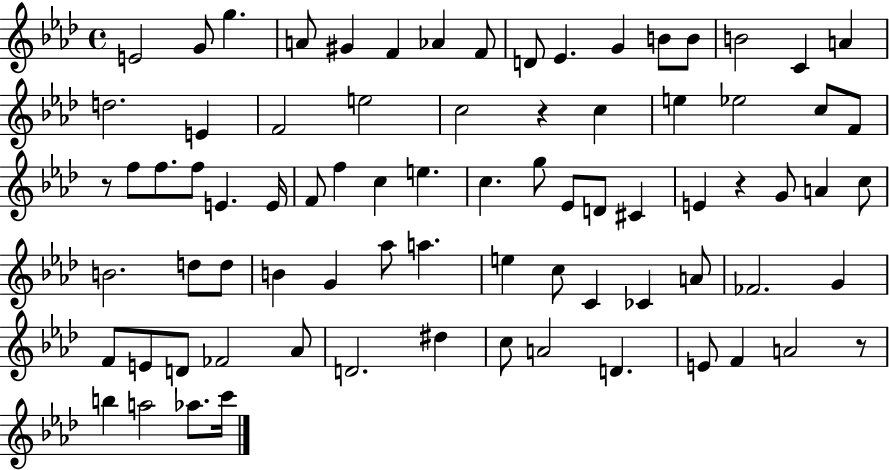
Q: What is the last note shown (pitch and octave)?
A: C6